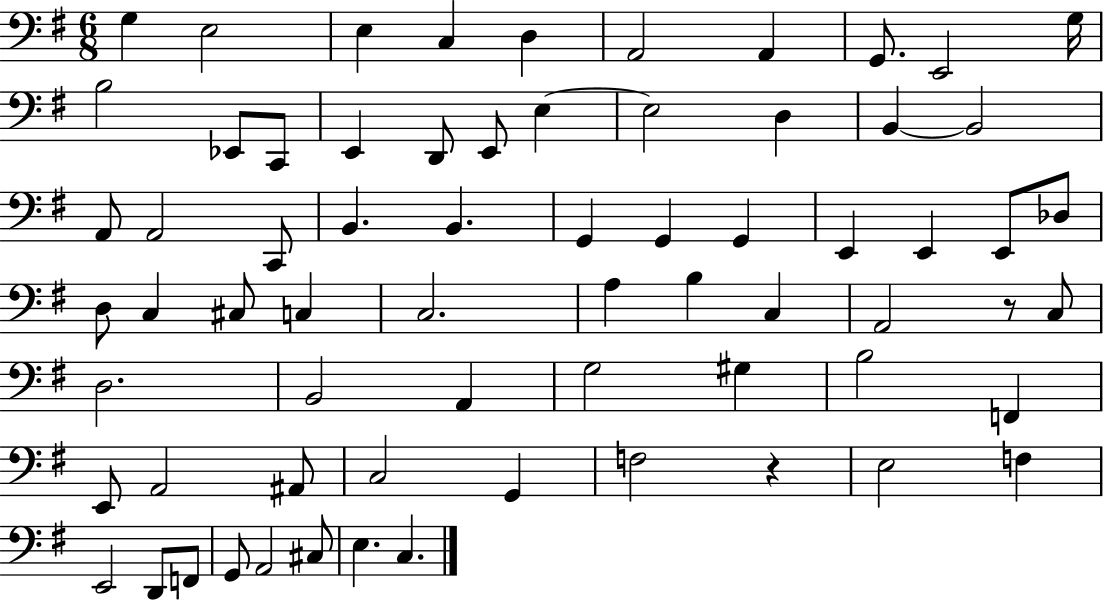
G3/q E3/h E3/q C3/q D3/q A2/h A2/q G2/e. E2/h G3/s B3/h Eb2/e C2/e E2/q D2/e E2/e E3/q E3/h D3/q B2/q B2/h A2/e A2/h C2/e B2/q. B2/q. G2/q G2/q G2/q E2/q E2/q E2/e Db3/e D3/e C3/q C#3/e C3/q C3/h. A3/q B3/q C3/q A2/h R/e C3/e D3/h. B2/h A2/q G3/h G#3/q B3/h F2/q E2/e A2/h A#2/e C3/h G2/q F3/h R/q E3/h F3/q E2/h D2/e F2/e G2/e A2/h C#3/e E3/q. C3/q.